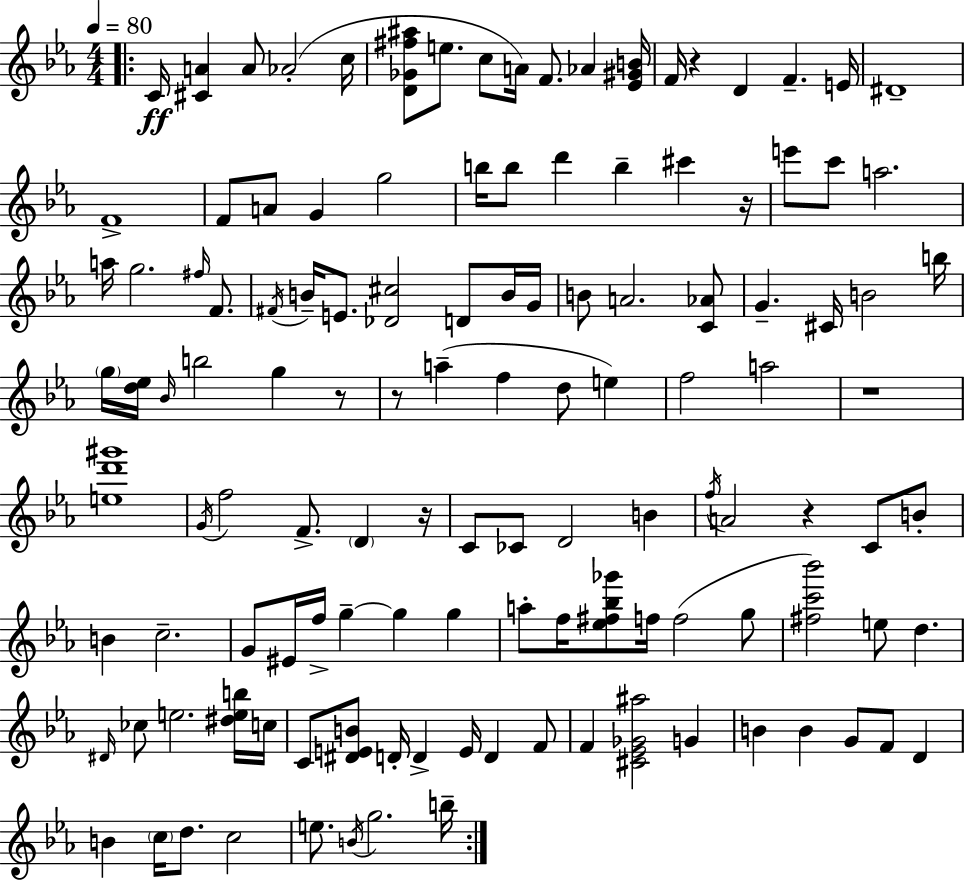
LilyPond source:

{
  \clef treble
  \numericTimeSignature
  \time 4/4
  \key c \minor
  \tempo 4 = 80
  \repeat volta 2 { \bar ".|:" c'16\ff <cis' a'>4 a'8 aes'2-.( c''16 | <d' ges' fis'' ais''>8 e''8. c''8 a'16) f'8. aes'4 <ees' gis' b'>16 | f'16 r4 d'4 f'4.-- e'16 | dis'1-- | \break f'1-> | f'8 a'8 g'4 g''2 | b''16 b''8 d'''4 b''4-- cis'''4 r16 | e'''8 c'''8 a''2. | \break a''16 g''2. \grace { fis''16 } f'8. | \acciaccatura { fis'16 } b'16-- e'8. <des' cis''>2 d'8 b'16 g'16 | b'8 a'2. <c' aes'>8 | g'4.-- cis'16 b'2 b''16 | \break \parenthesize g''16 <d'' ees''>16 \grace { bes'16 } b''2 g''4 r8 | r8 a''4--( f''4 d''8 e''4) | f''2 a''2 | r1 | \break <e'' d''' gis'''>1 | \acciaccatura { g'16 } f''2 f'8.-> \parenthesize d'4 r16 | c'8 ces'8 d'2 b'4 | \acciaccatura { f''16 } a'2 r4 c'8 b'8-. | \break b'4 c''2.-- | g'8 eis'16 f''16-> g''4--~ g''4 g''4 | a''8-. f''16 <ees'' fis'' bes'' ges'''>8 f''16 f''2( g''8 | <fis'' c''' bes'''>2) e''8 d''4. | \break \grace { dis'16 } ces''8 e''2. <dis'' e'' b''>16 c''16 | c'8 <dis' e' b'>8 d'16-. d'4-> e'16 d'4 f'8 | f'4 <cis' ees' ges' ais''>2 g'4 | b'4 b'4 g'8 f'8 d'4 | \break b'4 \parenthesize c''16 d''8. c''2 | e''8. \acciaccatura { b'16 } g''2. b''16-- | }
}